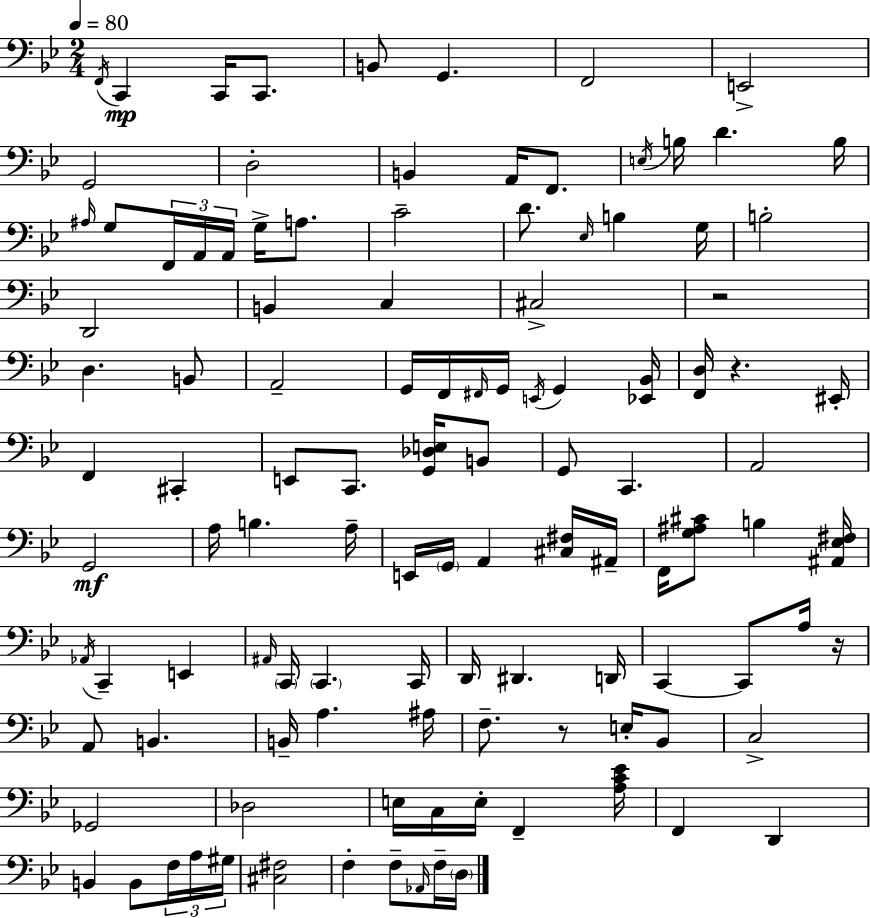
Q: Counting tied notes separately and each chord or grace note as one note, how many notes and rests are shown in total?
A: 114